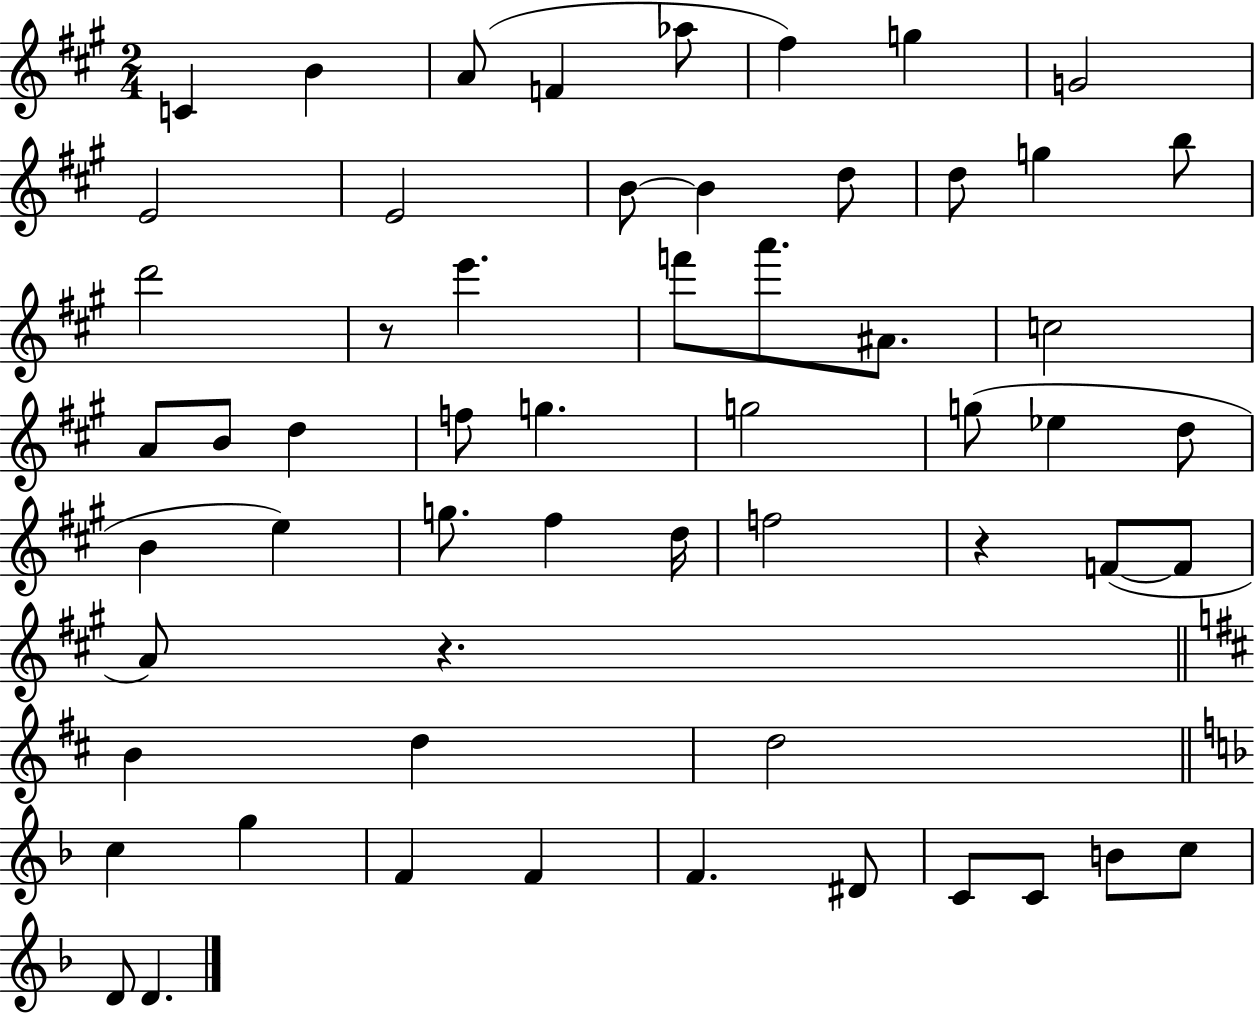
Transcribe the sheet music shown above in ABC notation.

X:1
T:
M:2/4
L:1/8
K:A
=C2 B2 | (A =F2 _a | f2) =g2 | =G4 |
E4 | E4 | B- B2 d | d =g2 b |
d'4 | z e'3 | =f' a'3/2 ^A3/2 | =c4 |
A B d2 | =f =g3 | =g4 | (=g _e2 d |
B2 e2) | =g3/2 f2 d/2 | =f4 | z2 (=F- =F |
A) z3 ||
K:D
B2 d2 | d4 ||
K:F
c2 g2 | F2 F2 | F3 ^D | C C =B c |
D D3 |]